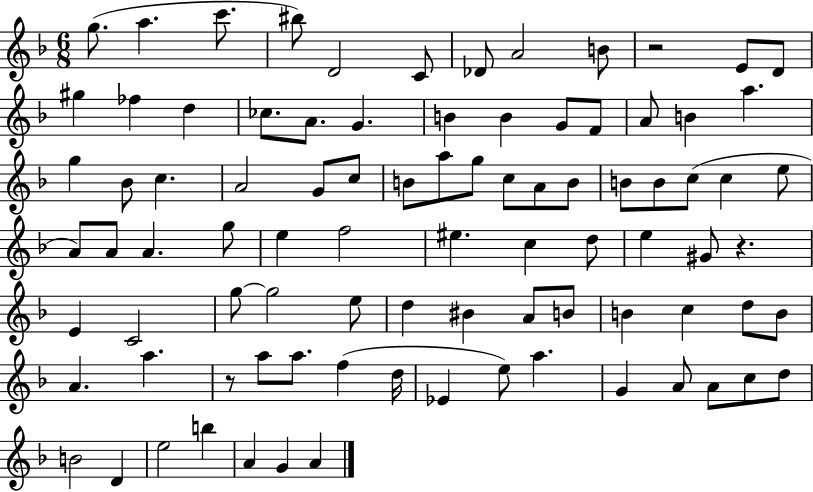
G5/e. A5/q. C6/e. B#5/e D4/h C4/e Db4/e A4/h B4/e R/h E4/e D4/e G#5/q Fb5/q D5/q Cb5/e. A4/e. G4/q. B4/q B4/q G4/e F4/e A4/e B4/q A5/q. G5/q Bb4/e C5/q. A4/h G4/e C5/e B4/e A5/e G5/e C5/e A4/e B4/e B4/e B4/e C5/e C5/q E5/e A4/e A4/e A4/q. G5/e E5/q F5/h E#5/q. C5/q D5/e E5/q G#4/e R/q. E4/q C4/h G5/e G5/h E5/e D5/q B#4/q A4/e B4/e B4/q C5/q D5/e B4/e A4/q. A5/q. R/e A5/e A5/e. F5/q D5/s Eb4/q E5/e A5/q. G4/q A4/e A4/e C5/e D5/e B4/h D4/q E5/h B5/q A4/q G4/q A4/q